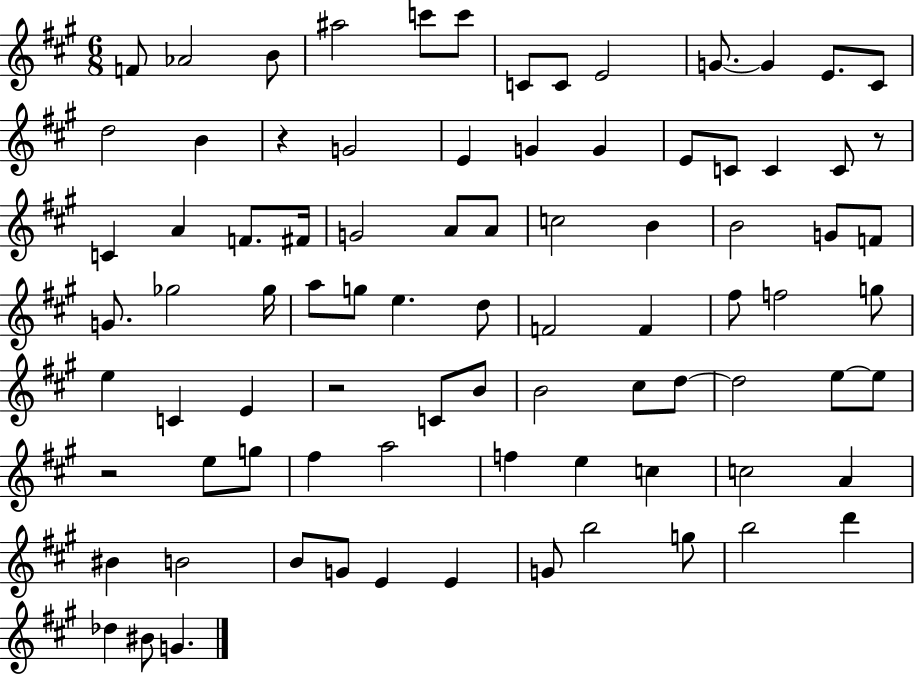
F4/e Ab4/h B4/e A#5/h C6/e C6/e C4/e C4/e E4/h G4/e. G4/q E4/e. C#4/e D5/h B4/q R/q G4/h E4/q G4/q G4/q E4/e C4/e C4/q C4/e R/e C4/q A4/q F4/e. F#4/s G4/h A4/e A4/e C5/h B4/q B4/h G4/e F4/e G4/e. Gb5/h Gb5/s A5/e G5/e E5/q. D5/e F4/h F4/q F#5/e F5/h G5/e E5/q C4/q E4/q R/h C4/e B4/e B4/h C#5/e D5/e D5/h E5/e E5/e R/h E5/e G5/e F#5/q A5/h F5/q E5/q C5/q C5/h A4/q B#4/q B4/h B4/e G4/e E4/q E4/q G4/e B5/h G5/e B5/h D6/q Db5/q B#4/e G4/q.